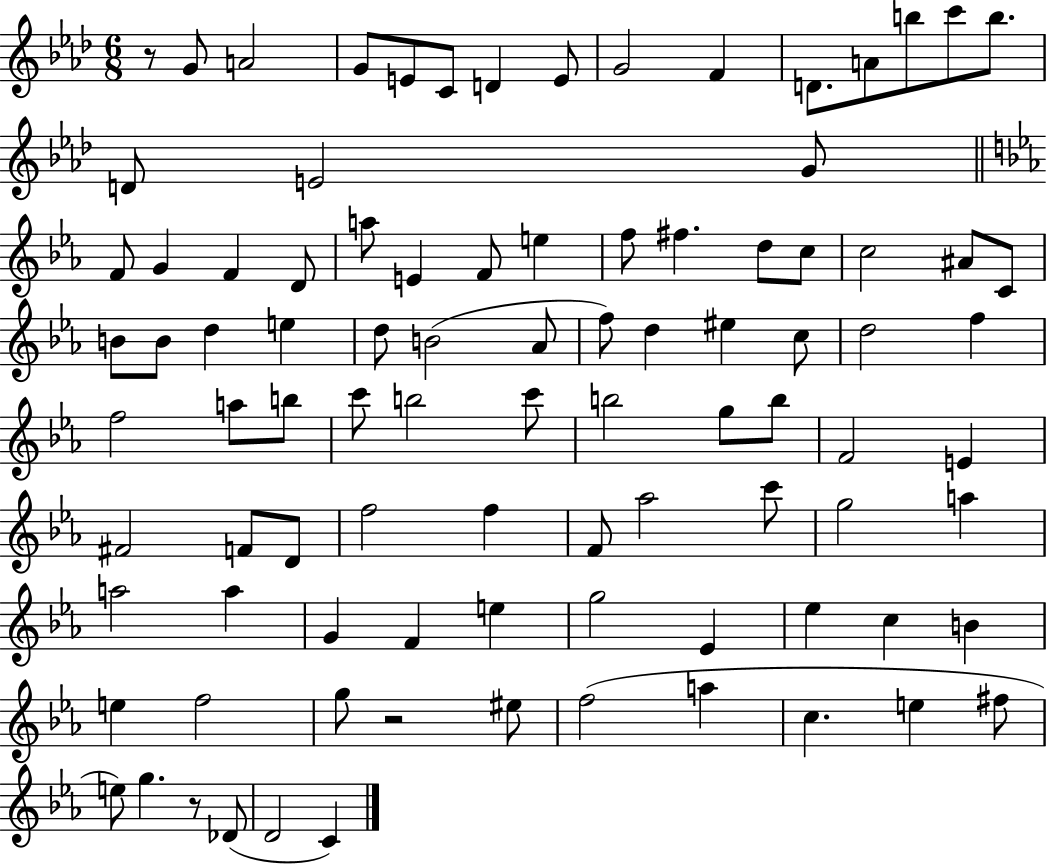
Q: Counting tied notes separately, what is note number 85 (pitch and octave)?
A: F#5